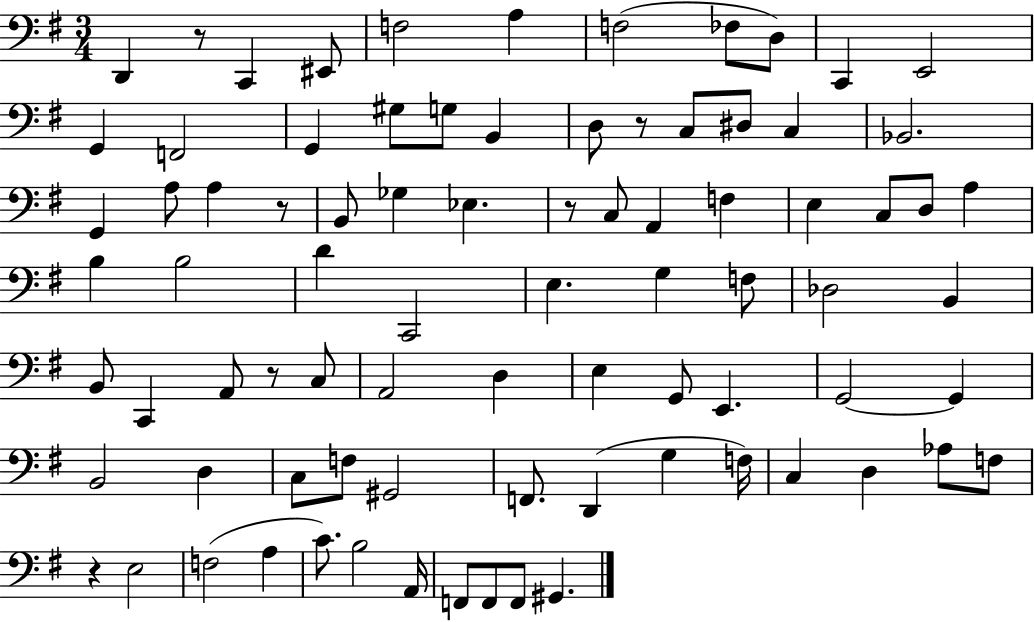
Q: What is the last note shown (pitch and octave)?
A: G#2